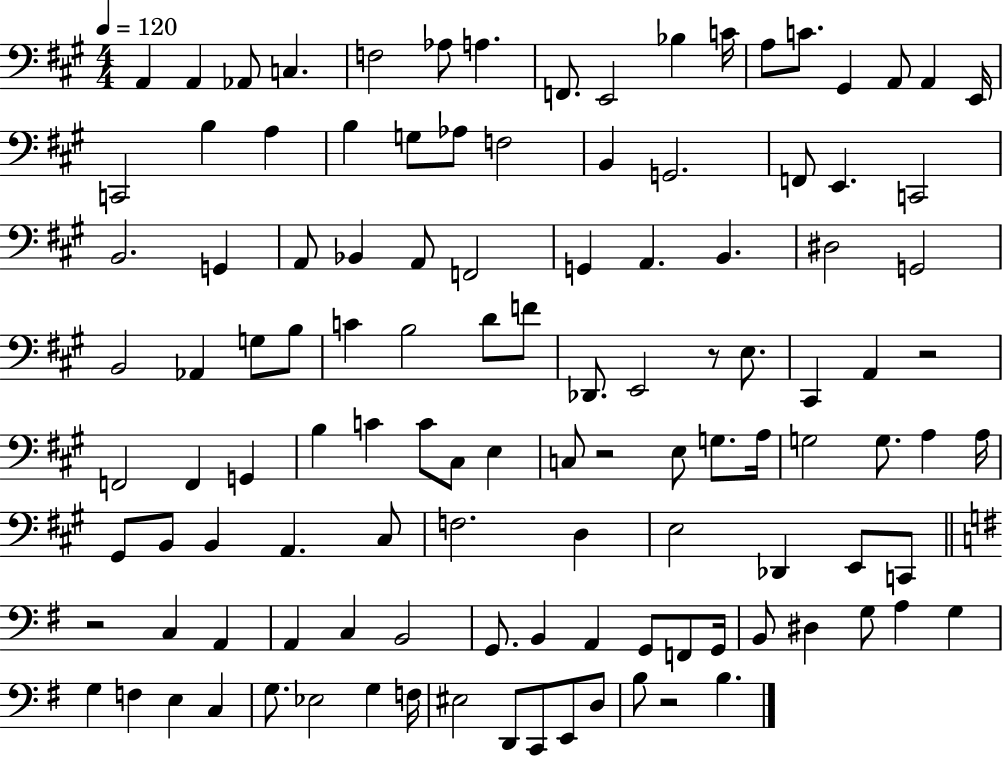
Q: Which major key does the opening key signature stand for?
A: A major